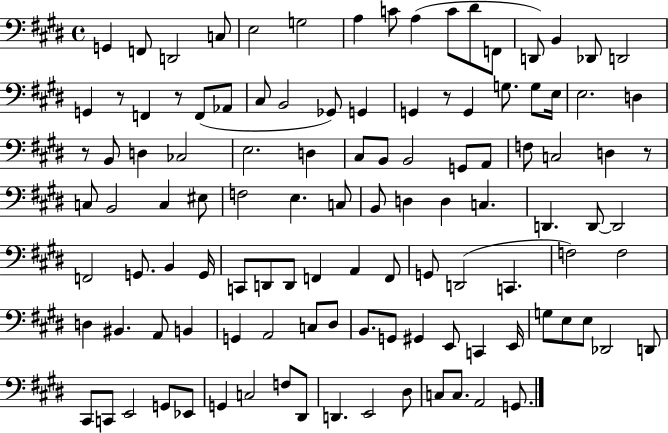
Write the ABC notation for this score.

X:1
T:
M:C
L:1/8
K:E clef=bass
=G,,2 =F,, =D,,4 =C, | E,4 =G,4 | A,2 =C (A,2 =C D =F,, | =D,,) B,,2 _D,, =D,,4 |
=G,,2 z =F,,2 z (=F,, _A,, | C, B,,4 _G,,) =G,,2 | =G,,2 z =G,,2 =G,3/2 =G, E,/2 | E,6 =D,2 |
z B,, =D,2 _C,4 | E,6 =D,2 | C, B,, B,,4 =G,, A,, | =F, =C,4 =D,2 z |
=C, B,,4 =C,2 ^E, | =F,4 E,3 =C, | B,, =D,2 =D,2 =C,3 | =D,,3 =D,,- =D,,4 |
=F,,4 =G,,3/2 B,,2 =G,,/2 | =C,, =D,, =D,, =F,,2 A,,2 =F,, | =G,, (=D,,4 =C,,3 | =F,4) =F,4 |
=D,2 ^B,,3 A,, =B,,2 | =G,,2 A,,4 =C, D, | B,,3/2 =G,, ^G,,2 E,, =C,,2 E,,/2 | =G, E, E, _D,,4 =D,, |
C,, =C,, E,,4 =G,, _E,, | =G,,2 =C,4 =F, D,, | =D,,3 E,,4 ^D, | =C, =C,3/2 A,,4 =G,,3/2 |]